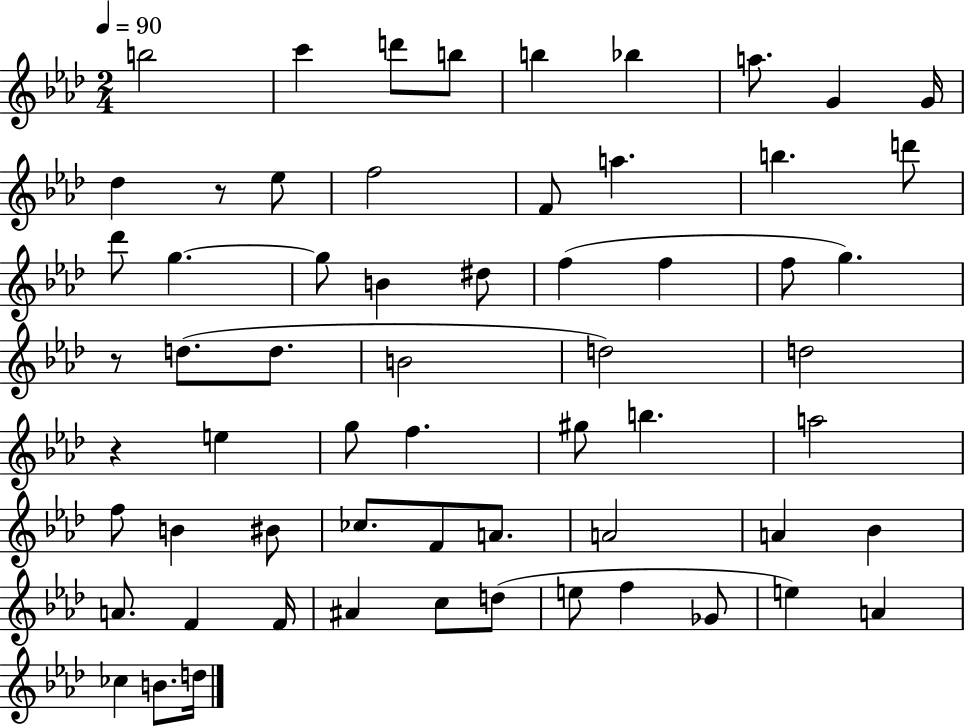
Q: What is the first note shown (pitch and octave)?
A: B5